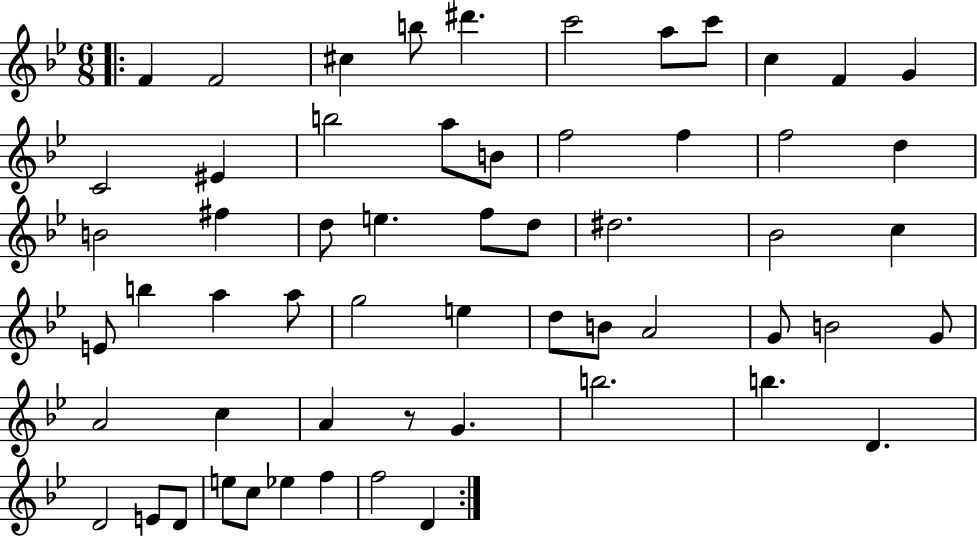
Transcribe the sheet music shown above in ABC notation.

X:1
T:
M:6/8
L:1/8
K:Bb
|: F2 F4 | ^c2 =b ^d'3 | c'4 a c' | c2 F2 G2 |
C4 ^E2 | =b4 a =B | f4 f2 | f4 d2 |
=B4 ^f2 | d =e3 f d | ^d6 | B4 c2 |
=E =b2 a2 a | g4 =e2 | d =B A4 | G =B4 G |
A4 c2 | A2 z G3 | =b6 | =b3 D3 |
D4 =E D | =e c _e2 f2 | f4 D2 :|